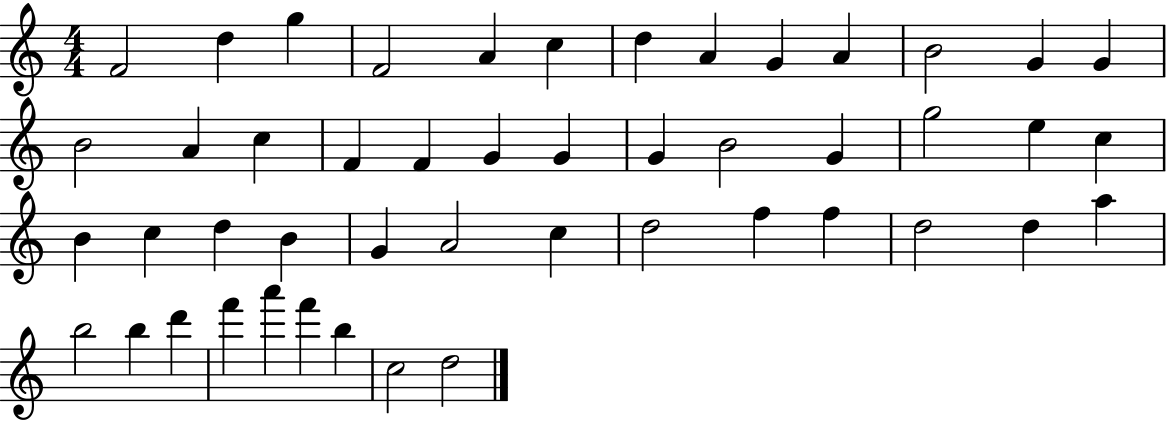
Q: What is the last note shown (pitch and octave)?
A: D5